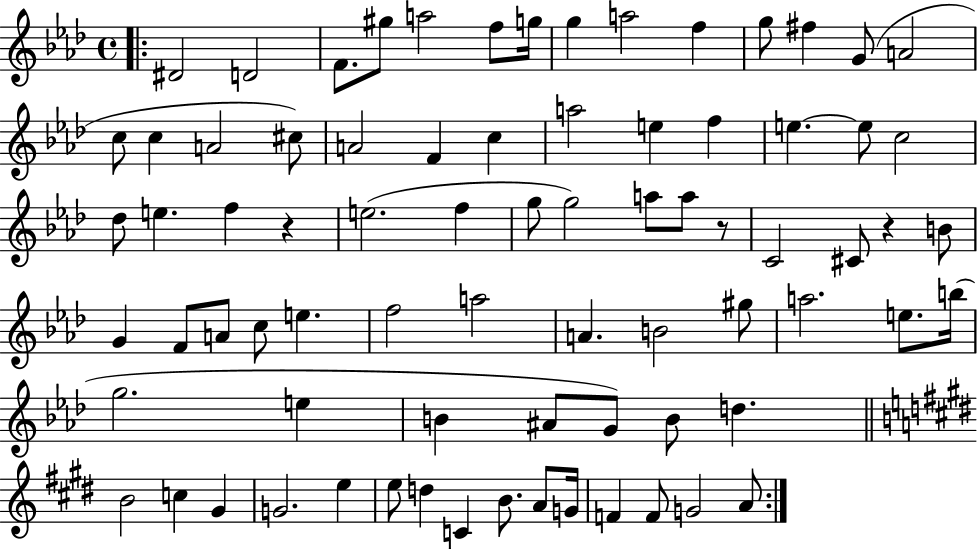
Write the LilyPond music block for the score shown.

{
  \clef treble
  \time 4/4
  \defaultTimeSignature
  \key aes \major
  \repeat volta 2 { \bar ".|:" dis'2 d'2 | f'8. gis''8 a''2 f''8 g''16 | g''4 a''2 f''4 | g''8 fis''4 g'8( a'2 | \break c''8 c''4 a'2 cis''8) | a'2 f'4 c''4 | a''2 e''4 f''4 | e''4.~ e''8 c''2 | \break des''8 e''4. f''4 r4 | e''2.( f''4 | g''8 g''2) a''8 a''8 r8 | c'2 cis'8 r4 b'8 | \break g'4 f'8 a'8 c''8 e''4. | f''2 a''2 | a'4. b'2 gis''8 | a''2. e''8. b''16( | \break g''2. e''4 | b'4 ais'8 g'8) b'8 d''4. | \bar "||" \break \key e \major b'2 c''4 gis'4 | g'2. e''4 | e''8 d''4 c'4 b'8. a'8 g'16 | f'4 f'8 g'2 a'8 | \break }
}